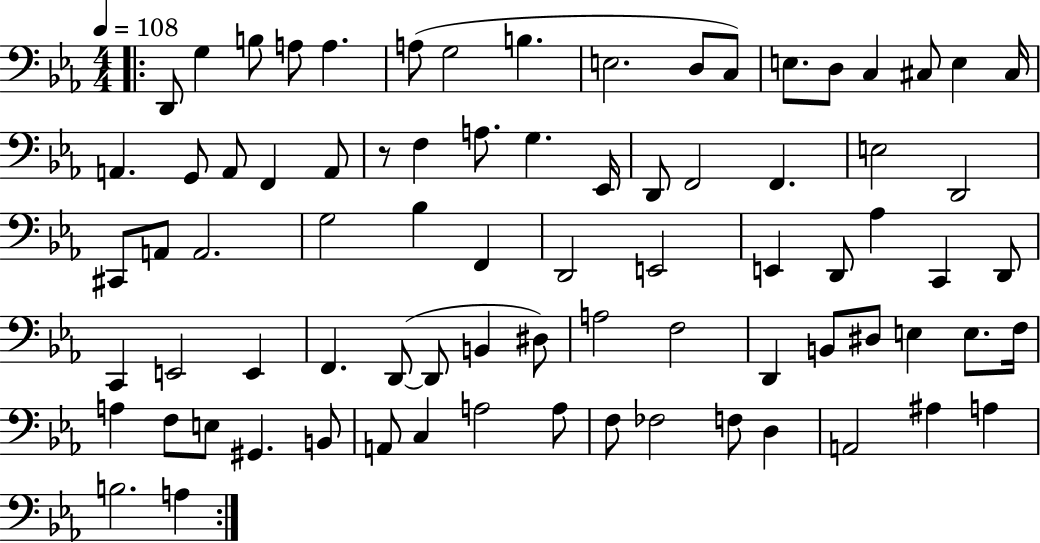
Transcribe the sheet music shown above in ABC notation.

X:1
T:
M:4/4
L:1/8
Q:1/4=108
K:Eb clef=bass
|: D,, G,2 =B, =A, =A,3 | (=A, G,4 =B,3 | =E,6 D, C,) | =E,3/2 D, C,2 ^C, =E,2 ^C,/2 |
=A,,3 G,, =A,, F,,2 =A,, | z F,2 =A,3/2 G,3 E,,/2 | D,, F,,4 F,,3 | =E,4 D,,4 |
^C,, =A,, =A,,6 | G,4 B,2 F,,2 | D,,4 =E,,4 | =E,,2 D,, A,2 C,,2 D,, |
C,,2 =E,,4 =E,,2 | F,,3 (D,,- D,, =B,,2 ^D,) | =A,4 F,4 | D,,2 =B,, ^D, =E,2 =E,3/2 F,/2 |
=A,2 F, =E, ^G,,3 =B,, | =A,, C,2 =A,4 =A, | F, _F,4 =F, D,2 | =A,,4 ^A,2 =A,2 |
=B,6 =A,2 :|